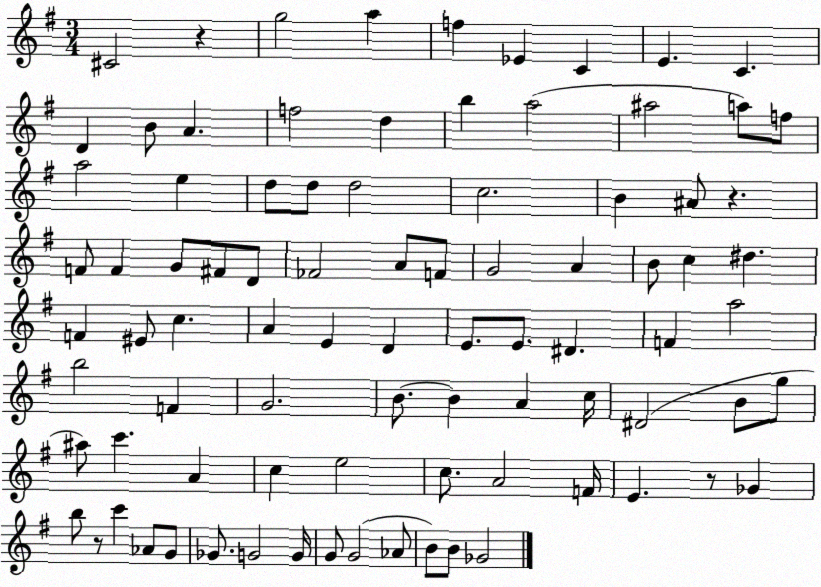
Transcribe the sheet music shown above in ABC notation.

X:1
T:
M:3/4
L:1/8
K:G
^C4 z2 | g4 a2 | =f2 _E2 C2 | E3 C3 |
D2 B A3 | =f4 d2 | b2 (a4 | ^a4 =a) =f |
a4 e2 | d d d4 | c6 | B2 ^A z3 |
=F =F2 G ^F D | _F4 A =F | G4 A2 | B c2 ^d3 |
=F2 ^E c3 | A2 E2 D2 | E3/2 E3/2 ^D3 | =F2 a4 |
b4 =F2 | G6 | B3/2- B2 A2 c/2 | (^D4 B g |
^a) c'3 =A2 | c2 e4 | c3/2 A4 =F/2 | E3 z _G2 |
b z c'2 _A G | _G3/2 =G4 =G/2 | G (G4 _A | B) B _G4 |]